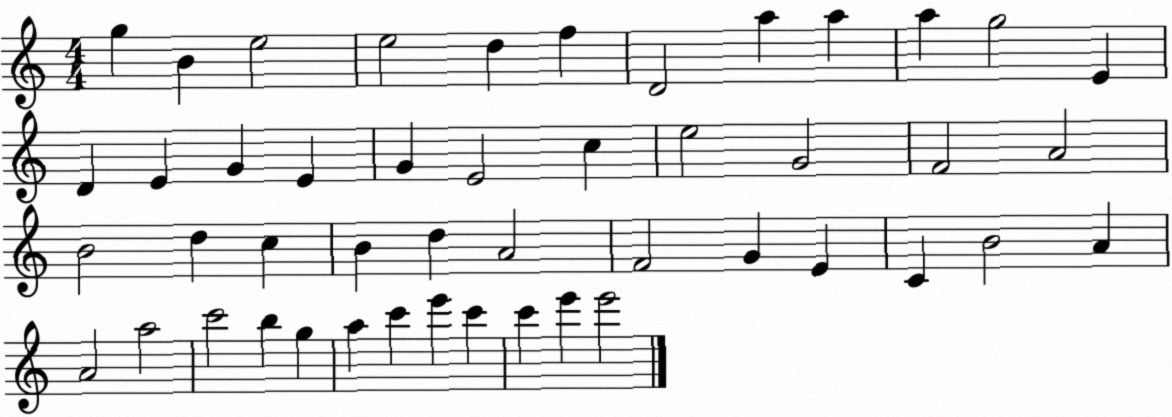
X:1
T:
M:4/4
L:1/8
K:C
g2 B2 e4 | e4 d2 f2 | D4 a2 a2 | a2 g4 E2 |
D2 E2 G2 E2 | G2 E4 c2 | e4 G4 | F4 A4 |
B4 d2 c2 | B2 d2 A4 | F4 G2 E2 | C2 B4 A2 |
A4 a4 | c'4 b2 g2 | a2 c'2 e'2 c'2 | c'2 e'2 e'4 |]